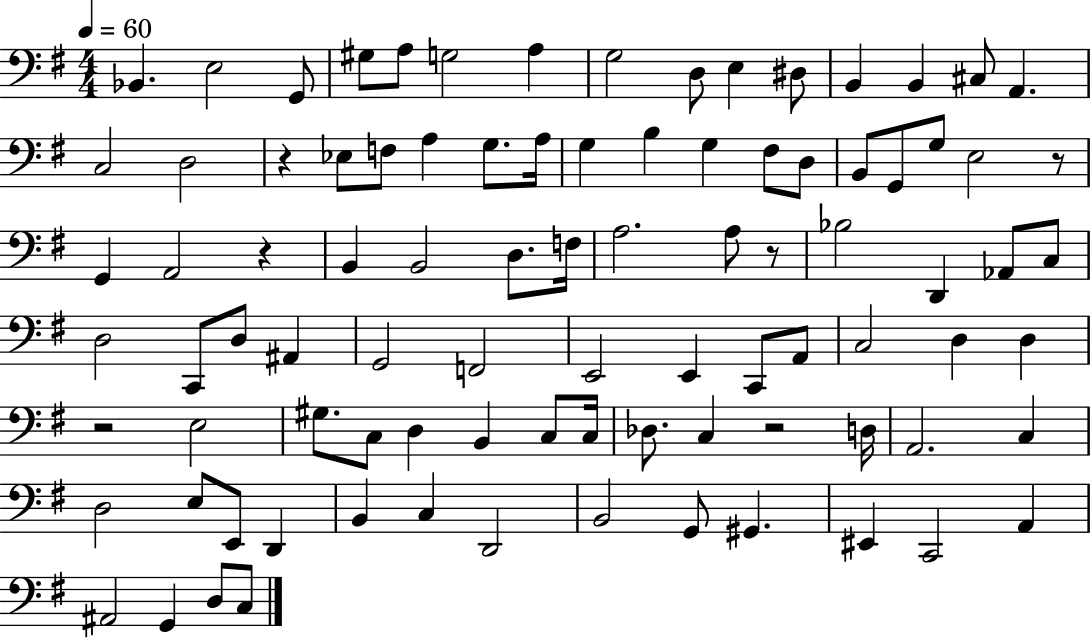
{
  \clef bass
  \numericTimeSignature
  \time 4/4
  \key g \major
  \tempo 4 = 60
  bes,4. e2 g,8 | gis8 a8 g2 a4 | g2 d8 e4 dis8 | b,4 b,4 cis8 a,4. | \break c2 d2 | r4 ees8 f8 a4 g8. a16 | g4 b4 g4 fis8 d8 | b,8 g,8 g8 e2 r8 | \break g,4 a,2 r4 | b,4 b,2 d8. f16 | a2. a8 r8 | bes2 d,4 aes,8 c8 | \break d2 c,8 d8 ais,4 | g,2 f,2 | e,2 e,4 c,8 a,8 | c2 d4 d4 | \break r2 e2 | gis8. c8 d4 b,4 c8 c16 | des8. c4 r2 d16 | a,2. c4 | \break d2 e8 e,8 d,4 | b,4 c4 d,2 | b,2 g,8 gis,4. | eis,4 c,2 a,4 | \break ais,2 g,4 d8 c8 | \bar "|."
}